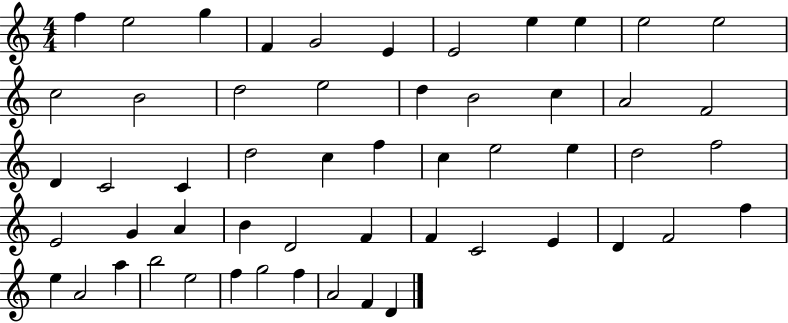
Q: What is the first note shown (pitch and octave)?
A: F5